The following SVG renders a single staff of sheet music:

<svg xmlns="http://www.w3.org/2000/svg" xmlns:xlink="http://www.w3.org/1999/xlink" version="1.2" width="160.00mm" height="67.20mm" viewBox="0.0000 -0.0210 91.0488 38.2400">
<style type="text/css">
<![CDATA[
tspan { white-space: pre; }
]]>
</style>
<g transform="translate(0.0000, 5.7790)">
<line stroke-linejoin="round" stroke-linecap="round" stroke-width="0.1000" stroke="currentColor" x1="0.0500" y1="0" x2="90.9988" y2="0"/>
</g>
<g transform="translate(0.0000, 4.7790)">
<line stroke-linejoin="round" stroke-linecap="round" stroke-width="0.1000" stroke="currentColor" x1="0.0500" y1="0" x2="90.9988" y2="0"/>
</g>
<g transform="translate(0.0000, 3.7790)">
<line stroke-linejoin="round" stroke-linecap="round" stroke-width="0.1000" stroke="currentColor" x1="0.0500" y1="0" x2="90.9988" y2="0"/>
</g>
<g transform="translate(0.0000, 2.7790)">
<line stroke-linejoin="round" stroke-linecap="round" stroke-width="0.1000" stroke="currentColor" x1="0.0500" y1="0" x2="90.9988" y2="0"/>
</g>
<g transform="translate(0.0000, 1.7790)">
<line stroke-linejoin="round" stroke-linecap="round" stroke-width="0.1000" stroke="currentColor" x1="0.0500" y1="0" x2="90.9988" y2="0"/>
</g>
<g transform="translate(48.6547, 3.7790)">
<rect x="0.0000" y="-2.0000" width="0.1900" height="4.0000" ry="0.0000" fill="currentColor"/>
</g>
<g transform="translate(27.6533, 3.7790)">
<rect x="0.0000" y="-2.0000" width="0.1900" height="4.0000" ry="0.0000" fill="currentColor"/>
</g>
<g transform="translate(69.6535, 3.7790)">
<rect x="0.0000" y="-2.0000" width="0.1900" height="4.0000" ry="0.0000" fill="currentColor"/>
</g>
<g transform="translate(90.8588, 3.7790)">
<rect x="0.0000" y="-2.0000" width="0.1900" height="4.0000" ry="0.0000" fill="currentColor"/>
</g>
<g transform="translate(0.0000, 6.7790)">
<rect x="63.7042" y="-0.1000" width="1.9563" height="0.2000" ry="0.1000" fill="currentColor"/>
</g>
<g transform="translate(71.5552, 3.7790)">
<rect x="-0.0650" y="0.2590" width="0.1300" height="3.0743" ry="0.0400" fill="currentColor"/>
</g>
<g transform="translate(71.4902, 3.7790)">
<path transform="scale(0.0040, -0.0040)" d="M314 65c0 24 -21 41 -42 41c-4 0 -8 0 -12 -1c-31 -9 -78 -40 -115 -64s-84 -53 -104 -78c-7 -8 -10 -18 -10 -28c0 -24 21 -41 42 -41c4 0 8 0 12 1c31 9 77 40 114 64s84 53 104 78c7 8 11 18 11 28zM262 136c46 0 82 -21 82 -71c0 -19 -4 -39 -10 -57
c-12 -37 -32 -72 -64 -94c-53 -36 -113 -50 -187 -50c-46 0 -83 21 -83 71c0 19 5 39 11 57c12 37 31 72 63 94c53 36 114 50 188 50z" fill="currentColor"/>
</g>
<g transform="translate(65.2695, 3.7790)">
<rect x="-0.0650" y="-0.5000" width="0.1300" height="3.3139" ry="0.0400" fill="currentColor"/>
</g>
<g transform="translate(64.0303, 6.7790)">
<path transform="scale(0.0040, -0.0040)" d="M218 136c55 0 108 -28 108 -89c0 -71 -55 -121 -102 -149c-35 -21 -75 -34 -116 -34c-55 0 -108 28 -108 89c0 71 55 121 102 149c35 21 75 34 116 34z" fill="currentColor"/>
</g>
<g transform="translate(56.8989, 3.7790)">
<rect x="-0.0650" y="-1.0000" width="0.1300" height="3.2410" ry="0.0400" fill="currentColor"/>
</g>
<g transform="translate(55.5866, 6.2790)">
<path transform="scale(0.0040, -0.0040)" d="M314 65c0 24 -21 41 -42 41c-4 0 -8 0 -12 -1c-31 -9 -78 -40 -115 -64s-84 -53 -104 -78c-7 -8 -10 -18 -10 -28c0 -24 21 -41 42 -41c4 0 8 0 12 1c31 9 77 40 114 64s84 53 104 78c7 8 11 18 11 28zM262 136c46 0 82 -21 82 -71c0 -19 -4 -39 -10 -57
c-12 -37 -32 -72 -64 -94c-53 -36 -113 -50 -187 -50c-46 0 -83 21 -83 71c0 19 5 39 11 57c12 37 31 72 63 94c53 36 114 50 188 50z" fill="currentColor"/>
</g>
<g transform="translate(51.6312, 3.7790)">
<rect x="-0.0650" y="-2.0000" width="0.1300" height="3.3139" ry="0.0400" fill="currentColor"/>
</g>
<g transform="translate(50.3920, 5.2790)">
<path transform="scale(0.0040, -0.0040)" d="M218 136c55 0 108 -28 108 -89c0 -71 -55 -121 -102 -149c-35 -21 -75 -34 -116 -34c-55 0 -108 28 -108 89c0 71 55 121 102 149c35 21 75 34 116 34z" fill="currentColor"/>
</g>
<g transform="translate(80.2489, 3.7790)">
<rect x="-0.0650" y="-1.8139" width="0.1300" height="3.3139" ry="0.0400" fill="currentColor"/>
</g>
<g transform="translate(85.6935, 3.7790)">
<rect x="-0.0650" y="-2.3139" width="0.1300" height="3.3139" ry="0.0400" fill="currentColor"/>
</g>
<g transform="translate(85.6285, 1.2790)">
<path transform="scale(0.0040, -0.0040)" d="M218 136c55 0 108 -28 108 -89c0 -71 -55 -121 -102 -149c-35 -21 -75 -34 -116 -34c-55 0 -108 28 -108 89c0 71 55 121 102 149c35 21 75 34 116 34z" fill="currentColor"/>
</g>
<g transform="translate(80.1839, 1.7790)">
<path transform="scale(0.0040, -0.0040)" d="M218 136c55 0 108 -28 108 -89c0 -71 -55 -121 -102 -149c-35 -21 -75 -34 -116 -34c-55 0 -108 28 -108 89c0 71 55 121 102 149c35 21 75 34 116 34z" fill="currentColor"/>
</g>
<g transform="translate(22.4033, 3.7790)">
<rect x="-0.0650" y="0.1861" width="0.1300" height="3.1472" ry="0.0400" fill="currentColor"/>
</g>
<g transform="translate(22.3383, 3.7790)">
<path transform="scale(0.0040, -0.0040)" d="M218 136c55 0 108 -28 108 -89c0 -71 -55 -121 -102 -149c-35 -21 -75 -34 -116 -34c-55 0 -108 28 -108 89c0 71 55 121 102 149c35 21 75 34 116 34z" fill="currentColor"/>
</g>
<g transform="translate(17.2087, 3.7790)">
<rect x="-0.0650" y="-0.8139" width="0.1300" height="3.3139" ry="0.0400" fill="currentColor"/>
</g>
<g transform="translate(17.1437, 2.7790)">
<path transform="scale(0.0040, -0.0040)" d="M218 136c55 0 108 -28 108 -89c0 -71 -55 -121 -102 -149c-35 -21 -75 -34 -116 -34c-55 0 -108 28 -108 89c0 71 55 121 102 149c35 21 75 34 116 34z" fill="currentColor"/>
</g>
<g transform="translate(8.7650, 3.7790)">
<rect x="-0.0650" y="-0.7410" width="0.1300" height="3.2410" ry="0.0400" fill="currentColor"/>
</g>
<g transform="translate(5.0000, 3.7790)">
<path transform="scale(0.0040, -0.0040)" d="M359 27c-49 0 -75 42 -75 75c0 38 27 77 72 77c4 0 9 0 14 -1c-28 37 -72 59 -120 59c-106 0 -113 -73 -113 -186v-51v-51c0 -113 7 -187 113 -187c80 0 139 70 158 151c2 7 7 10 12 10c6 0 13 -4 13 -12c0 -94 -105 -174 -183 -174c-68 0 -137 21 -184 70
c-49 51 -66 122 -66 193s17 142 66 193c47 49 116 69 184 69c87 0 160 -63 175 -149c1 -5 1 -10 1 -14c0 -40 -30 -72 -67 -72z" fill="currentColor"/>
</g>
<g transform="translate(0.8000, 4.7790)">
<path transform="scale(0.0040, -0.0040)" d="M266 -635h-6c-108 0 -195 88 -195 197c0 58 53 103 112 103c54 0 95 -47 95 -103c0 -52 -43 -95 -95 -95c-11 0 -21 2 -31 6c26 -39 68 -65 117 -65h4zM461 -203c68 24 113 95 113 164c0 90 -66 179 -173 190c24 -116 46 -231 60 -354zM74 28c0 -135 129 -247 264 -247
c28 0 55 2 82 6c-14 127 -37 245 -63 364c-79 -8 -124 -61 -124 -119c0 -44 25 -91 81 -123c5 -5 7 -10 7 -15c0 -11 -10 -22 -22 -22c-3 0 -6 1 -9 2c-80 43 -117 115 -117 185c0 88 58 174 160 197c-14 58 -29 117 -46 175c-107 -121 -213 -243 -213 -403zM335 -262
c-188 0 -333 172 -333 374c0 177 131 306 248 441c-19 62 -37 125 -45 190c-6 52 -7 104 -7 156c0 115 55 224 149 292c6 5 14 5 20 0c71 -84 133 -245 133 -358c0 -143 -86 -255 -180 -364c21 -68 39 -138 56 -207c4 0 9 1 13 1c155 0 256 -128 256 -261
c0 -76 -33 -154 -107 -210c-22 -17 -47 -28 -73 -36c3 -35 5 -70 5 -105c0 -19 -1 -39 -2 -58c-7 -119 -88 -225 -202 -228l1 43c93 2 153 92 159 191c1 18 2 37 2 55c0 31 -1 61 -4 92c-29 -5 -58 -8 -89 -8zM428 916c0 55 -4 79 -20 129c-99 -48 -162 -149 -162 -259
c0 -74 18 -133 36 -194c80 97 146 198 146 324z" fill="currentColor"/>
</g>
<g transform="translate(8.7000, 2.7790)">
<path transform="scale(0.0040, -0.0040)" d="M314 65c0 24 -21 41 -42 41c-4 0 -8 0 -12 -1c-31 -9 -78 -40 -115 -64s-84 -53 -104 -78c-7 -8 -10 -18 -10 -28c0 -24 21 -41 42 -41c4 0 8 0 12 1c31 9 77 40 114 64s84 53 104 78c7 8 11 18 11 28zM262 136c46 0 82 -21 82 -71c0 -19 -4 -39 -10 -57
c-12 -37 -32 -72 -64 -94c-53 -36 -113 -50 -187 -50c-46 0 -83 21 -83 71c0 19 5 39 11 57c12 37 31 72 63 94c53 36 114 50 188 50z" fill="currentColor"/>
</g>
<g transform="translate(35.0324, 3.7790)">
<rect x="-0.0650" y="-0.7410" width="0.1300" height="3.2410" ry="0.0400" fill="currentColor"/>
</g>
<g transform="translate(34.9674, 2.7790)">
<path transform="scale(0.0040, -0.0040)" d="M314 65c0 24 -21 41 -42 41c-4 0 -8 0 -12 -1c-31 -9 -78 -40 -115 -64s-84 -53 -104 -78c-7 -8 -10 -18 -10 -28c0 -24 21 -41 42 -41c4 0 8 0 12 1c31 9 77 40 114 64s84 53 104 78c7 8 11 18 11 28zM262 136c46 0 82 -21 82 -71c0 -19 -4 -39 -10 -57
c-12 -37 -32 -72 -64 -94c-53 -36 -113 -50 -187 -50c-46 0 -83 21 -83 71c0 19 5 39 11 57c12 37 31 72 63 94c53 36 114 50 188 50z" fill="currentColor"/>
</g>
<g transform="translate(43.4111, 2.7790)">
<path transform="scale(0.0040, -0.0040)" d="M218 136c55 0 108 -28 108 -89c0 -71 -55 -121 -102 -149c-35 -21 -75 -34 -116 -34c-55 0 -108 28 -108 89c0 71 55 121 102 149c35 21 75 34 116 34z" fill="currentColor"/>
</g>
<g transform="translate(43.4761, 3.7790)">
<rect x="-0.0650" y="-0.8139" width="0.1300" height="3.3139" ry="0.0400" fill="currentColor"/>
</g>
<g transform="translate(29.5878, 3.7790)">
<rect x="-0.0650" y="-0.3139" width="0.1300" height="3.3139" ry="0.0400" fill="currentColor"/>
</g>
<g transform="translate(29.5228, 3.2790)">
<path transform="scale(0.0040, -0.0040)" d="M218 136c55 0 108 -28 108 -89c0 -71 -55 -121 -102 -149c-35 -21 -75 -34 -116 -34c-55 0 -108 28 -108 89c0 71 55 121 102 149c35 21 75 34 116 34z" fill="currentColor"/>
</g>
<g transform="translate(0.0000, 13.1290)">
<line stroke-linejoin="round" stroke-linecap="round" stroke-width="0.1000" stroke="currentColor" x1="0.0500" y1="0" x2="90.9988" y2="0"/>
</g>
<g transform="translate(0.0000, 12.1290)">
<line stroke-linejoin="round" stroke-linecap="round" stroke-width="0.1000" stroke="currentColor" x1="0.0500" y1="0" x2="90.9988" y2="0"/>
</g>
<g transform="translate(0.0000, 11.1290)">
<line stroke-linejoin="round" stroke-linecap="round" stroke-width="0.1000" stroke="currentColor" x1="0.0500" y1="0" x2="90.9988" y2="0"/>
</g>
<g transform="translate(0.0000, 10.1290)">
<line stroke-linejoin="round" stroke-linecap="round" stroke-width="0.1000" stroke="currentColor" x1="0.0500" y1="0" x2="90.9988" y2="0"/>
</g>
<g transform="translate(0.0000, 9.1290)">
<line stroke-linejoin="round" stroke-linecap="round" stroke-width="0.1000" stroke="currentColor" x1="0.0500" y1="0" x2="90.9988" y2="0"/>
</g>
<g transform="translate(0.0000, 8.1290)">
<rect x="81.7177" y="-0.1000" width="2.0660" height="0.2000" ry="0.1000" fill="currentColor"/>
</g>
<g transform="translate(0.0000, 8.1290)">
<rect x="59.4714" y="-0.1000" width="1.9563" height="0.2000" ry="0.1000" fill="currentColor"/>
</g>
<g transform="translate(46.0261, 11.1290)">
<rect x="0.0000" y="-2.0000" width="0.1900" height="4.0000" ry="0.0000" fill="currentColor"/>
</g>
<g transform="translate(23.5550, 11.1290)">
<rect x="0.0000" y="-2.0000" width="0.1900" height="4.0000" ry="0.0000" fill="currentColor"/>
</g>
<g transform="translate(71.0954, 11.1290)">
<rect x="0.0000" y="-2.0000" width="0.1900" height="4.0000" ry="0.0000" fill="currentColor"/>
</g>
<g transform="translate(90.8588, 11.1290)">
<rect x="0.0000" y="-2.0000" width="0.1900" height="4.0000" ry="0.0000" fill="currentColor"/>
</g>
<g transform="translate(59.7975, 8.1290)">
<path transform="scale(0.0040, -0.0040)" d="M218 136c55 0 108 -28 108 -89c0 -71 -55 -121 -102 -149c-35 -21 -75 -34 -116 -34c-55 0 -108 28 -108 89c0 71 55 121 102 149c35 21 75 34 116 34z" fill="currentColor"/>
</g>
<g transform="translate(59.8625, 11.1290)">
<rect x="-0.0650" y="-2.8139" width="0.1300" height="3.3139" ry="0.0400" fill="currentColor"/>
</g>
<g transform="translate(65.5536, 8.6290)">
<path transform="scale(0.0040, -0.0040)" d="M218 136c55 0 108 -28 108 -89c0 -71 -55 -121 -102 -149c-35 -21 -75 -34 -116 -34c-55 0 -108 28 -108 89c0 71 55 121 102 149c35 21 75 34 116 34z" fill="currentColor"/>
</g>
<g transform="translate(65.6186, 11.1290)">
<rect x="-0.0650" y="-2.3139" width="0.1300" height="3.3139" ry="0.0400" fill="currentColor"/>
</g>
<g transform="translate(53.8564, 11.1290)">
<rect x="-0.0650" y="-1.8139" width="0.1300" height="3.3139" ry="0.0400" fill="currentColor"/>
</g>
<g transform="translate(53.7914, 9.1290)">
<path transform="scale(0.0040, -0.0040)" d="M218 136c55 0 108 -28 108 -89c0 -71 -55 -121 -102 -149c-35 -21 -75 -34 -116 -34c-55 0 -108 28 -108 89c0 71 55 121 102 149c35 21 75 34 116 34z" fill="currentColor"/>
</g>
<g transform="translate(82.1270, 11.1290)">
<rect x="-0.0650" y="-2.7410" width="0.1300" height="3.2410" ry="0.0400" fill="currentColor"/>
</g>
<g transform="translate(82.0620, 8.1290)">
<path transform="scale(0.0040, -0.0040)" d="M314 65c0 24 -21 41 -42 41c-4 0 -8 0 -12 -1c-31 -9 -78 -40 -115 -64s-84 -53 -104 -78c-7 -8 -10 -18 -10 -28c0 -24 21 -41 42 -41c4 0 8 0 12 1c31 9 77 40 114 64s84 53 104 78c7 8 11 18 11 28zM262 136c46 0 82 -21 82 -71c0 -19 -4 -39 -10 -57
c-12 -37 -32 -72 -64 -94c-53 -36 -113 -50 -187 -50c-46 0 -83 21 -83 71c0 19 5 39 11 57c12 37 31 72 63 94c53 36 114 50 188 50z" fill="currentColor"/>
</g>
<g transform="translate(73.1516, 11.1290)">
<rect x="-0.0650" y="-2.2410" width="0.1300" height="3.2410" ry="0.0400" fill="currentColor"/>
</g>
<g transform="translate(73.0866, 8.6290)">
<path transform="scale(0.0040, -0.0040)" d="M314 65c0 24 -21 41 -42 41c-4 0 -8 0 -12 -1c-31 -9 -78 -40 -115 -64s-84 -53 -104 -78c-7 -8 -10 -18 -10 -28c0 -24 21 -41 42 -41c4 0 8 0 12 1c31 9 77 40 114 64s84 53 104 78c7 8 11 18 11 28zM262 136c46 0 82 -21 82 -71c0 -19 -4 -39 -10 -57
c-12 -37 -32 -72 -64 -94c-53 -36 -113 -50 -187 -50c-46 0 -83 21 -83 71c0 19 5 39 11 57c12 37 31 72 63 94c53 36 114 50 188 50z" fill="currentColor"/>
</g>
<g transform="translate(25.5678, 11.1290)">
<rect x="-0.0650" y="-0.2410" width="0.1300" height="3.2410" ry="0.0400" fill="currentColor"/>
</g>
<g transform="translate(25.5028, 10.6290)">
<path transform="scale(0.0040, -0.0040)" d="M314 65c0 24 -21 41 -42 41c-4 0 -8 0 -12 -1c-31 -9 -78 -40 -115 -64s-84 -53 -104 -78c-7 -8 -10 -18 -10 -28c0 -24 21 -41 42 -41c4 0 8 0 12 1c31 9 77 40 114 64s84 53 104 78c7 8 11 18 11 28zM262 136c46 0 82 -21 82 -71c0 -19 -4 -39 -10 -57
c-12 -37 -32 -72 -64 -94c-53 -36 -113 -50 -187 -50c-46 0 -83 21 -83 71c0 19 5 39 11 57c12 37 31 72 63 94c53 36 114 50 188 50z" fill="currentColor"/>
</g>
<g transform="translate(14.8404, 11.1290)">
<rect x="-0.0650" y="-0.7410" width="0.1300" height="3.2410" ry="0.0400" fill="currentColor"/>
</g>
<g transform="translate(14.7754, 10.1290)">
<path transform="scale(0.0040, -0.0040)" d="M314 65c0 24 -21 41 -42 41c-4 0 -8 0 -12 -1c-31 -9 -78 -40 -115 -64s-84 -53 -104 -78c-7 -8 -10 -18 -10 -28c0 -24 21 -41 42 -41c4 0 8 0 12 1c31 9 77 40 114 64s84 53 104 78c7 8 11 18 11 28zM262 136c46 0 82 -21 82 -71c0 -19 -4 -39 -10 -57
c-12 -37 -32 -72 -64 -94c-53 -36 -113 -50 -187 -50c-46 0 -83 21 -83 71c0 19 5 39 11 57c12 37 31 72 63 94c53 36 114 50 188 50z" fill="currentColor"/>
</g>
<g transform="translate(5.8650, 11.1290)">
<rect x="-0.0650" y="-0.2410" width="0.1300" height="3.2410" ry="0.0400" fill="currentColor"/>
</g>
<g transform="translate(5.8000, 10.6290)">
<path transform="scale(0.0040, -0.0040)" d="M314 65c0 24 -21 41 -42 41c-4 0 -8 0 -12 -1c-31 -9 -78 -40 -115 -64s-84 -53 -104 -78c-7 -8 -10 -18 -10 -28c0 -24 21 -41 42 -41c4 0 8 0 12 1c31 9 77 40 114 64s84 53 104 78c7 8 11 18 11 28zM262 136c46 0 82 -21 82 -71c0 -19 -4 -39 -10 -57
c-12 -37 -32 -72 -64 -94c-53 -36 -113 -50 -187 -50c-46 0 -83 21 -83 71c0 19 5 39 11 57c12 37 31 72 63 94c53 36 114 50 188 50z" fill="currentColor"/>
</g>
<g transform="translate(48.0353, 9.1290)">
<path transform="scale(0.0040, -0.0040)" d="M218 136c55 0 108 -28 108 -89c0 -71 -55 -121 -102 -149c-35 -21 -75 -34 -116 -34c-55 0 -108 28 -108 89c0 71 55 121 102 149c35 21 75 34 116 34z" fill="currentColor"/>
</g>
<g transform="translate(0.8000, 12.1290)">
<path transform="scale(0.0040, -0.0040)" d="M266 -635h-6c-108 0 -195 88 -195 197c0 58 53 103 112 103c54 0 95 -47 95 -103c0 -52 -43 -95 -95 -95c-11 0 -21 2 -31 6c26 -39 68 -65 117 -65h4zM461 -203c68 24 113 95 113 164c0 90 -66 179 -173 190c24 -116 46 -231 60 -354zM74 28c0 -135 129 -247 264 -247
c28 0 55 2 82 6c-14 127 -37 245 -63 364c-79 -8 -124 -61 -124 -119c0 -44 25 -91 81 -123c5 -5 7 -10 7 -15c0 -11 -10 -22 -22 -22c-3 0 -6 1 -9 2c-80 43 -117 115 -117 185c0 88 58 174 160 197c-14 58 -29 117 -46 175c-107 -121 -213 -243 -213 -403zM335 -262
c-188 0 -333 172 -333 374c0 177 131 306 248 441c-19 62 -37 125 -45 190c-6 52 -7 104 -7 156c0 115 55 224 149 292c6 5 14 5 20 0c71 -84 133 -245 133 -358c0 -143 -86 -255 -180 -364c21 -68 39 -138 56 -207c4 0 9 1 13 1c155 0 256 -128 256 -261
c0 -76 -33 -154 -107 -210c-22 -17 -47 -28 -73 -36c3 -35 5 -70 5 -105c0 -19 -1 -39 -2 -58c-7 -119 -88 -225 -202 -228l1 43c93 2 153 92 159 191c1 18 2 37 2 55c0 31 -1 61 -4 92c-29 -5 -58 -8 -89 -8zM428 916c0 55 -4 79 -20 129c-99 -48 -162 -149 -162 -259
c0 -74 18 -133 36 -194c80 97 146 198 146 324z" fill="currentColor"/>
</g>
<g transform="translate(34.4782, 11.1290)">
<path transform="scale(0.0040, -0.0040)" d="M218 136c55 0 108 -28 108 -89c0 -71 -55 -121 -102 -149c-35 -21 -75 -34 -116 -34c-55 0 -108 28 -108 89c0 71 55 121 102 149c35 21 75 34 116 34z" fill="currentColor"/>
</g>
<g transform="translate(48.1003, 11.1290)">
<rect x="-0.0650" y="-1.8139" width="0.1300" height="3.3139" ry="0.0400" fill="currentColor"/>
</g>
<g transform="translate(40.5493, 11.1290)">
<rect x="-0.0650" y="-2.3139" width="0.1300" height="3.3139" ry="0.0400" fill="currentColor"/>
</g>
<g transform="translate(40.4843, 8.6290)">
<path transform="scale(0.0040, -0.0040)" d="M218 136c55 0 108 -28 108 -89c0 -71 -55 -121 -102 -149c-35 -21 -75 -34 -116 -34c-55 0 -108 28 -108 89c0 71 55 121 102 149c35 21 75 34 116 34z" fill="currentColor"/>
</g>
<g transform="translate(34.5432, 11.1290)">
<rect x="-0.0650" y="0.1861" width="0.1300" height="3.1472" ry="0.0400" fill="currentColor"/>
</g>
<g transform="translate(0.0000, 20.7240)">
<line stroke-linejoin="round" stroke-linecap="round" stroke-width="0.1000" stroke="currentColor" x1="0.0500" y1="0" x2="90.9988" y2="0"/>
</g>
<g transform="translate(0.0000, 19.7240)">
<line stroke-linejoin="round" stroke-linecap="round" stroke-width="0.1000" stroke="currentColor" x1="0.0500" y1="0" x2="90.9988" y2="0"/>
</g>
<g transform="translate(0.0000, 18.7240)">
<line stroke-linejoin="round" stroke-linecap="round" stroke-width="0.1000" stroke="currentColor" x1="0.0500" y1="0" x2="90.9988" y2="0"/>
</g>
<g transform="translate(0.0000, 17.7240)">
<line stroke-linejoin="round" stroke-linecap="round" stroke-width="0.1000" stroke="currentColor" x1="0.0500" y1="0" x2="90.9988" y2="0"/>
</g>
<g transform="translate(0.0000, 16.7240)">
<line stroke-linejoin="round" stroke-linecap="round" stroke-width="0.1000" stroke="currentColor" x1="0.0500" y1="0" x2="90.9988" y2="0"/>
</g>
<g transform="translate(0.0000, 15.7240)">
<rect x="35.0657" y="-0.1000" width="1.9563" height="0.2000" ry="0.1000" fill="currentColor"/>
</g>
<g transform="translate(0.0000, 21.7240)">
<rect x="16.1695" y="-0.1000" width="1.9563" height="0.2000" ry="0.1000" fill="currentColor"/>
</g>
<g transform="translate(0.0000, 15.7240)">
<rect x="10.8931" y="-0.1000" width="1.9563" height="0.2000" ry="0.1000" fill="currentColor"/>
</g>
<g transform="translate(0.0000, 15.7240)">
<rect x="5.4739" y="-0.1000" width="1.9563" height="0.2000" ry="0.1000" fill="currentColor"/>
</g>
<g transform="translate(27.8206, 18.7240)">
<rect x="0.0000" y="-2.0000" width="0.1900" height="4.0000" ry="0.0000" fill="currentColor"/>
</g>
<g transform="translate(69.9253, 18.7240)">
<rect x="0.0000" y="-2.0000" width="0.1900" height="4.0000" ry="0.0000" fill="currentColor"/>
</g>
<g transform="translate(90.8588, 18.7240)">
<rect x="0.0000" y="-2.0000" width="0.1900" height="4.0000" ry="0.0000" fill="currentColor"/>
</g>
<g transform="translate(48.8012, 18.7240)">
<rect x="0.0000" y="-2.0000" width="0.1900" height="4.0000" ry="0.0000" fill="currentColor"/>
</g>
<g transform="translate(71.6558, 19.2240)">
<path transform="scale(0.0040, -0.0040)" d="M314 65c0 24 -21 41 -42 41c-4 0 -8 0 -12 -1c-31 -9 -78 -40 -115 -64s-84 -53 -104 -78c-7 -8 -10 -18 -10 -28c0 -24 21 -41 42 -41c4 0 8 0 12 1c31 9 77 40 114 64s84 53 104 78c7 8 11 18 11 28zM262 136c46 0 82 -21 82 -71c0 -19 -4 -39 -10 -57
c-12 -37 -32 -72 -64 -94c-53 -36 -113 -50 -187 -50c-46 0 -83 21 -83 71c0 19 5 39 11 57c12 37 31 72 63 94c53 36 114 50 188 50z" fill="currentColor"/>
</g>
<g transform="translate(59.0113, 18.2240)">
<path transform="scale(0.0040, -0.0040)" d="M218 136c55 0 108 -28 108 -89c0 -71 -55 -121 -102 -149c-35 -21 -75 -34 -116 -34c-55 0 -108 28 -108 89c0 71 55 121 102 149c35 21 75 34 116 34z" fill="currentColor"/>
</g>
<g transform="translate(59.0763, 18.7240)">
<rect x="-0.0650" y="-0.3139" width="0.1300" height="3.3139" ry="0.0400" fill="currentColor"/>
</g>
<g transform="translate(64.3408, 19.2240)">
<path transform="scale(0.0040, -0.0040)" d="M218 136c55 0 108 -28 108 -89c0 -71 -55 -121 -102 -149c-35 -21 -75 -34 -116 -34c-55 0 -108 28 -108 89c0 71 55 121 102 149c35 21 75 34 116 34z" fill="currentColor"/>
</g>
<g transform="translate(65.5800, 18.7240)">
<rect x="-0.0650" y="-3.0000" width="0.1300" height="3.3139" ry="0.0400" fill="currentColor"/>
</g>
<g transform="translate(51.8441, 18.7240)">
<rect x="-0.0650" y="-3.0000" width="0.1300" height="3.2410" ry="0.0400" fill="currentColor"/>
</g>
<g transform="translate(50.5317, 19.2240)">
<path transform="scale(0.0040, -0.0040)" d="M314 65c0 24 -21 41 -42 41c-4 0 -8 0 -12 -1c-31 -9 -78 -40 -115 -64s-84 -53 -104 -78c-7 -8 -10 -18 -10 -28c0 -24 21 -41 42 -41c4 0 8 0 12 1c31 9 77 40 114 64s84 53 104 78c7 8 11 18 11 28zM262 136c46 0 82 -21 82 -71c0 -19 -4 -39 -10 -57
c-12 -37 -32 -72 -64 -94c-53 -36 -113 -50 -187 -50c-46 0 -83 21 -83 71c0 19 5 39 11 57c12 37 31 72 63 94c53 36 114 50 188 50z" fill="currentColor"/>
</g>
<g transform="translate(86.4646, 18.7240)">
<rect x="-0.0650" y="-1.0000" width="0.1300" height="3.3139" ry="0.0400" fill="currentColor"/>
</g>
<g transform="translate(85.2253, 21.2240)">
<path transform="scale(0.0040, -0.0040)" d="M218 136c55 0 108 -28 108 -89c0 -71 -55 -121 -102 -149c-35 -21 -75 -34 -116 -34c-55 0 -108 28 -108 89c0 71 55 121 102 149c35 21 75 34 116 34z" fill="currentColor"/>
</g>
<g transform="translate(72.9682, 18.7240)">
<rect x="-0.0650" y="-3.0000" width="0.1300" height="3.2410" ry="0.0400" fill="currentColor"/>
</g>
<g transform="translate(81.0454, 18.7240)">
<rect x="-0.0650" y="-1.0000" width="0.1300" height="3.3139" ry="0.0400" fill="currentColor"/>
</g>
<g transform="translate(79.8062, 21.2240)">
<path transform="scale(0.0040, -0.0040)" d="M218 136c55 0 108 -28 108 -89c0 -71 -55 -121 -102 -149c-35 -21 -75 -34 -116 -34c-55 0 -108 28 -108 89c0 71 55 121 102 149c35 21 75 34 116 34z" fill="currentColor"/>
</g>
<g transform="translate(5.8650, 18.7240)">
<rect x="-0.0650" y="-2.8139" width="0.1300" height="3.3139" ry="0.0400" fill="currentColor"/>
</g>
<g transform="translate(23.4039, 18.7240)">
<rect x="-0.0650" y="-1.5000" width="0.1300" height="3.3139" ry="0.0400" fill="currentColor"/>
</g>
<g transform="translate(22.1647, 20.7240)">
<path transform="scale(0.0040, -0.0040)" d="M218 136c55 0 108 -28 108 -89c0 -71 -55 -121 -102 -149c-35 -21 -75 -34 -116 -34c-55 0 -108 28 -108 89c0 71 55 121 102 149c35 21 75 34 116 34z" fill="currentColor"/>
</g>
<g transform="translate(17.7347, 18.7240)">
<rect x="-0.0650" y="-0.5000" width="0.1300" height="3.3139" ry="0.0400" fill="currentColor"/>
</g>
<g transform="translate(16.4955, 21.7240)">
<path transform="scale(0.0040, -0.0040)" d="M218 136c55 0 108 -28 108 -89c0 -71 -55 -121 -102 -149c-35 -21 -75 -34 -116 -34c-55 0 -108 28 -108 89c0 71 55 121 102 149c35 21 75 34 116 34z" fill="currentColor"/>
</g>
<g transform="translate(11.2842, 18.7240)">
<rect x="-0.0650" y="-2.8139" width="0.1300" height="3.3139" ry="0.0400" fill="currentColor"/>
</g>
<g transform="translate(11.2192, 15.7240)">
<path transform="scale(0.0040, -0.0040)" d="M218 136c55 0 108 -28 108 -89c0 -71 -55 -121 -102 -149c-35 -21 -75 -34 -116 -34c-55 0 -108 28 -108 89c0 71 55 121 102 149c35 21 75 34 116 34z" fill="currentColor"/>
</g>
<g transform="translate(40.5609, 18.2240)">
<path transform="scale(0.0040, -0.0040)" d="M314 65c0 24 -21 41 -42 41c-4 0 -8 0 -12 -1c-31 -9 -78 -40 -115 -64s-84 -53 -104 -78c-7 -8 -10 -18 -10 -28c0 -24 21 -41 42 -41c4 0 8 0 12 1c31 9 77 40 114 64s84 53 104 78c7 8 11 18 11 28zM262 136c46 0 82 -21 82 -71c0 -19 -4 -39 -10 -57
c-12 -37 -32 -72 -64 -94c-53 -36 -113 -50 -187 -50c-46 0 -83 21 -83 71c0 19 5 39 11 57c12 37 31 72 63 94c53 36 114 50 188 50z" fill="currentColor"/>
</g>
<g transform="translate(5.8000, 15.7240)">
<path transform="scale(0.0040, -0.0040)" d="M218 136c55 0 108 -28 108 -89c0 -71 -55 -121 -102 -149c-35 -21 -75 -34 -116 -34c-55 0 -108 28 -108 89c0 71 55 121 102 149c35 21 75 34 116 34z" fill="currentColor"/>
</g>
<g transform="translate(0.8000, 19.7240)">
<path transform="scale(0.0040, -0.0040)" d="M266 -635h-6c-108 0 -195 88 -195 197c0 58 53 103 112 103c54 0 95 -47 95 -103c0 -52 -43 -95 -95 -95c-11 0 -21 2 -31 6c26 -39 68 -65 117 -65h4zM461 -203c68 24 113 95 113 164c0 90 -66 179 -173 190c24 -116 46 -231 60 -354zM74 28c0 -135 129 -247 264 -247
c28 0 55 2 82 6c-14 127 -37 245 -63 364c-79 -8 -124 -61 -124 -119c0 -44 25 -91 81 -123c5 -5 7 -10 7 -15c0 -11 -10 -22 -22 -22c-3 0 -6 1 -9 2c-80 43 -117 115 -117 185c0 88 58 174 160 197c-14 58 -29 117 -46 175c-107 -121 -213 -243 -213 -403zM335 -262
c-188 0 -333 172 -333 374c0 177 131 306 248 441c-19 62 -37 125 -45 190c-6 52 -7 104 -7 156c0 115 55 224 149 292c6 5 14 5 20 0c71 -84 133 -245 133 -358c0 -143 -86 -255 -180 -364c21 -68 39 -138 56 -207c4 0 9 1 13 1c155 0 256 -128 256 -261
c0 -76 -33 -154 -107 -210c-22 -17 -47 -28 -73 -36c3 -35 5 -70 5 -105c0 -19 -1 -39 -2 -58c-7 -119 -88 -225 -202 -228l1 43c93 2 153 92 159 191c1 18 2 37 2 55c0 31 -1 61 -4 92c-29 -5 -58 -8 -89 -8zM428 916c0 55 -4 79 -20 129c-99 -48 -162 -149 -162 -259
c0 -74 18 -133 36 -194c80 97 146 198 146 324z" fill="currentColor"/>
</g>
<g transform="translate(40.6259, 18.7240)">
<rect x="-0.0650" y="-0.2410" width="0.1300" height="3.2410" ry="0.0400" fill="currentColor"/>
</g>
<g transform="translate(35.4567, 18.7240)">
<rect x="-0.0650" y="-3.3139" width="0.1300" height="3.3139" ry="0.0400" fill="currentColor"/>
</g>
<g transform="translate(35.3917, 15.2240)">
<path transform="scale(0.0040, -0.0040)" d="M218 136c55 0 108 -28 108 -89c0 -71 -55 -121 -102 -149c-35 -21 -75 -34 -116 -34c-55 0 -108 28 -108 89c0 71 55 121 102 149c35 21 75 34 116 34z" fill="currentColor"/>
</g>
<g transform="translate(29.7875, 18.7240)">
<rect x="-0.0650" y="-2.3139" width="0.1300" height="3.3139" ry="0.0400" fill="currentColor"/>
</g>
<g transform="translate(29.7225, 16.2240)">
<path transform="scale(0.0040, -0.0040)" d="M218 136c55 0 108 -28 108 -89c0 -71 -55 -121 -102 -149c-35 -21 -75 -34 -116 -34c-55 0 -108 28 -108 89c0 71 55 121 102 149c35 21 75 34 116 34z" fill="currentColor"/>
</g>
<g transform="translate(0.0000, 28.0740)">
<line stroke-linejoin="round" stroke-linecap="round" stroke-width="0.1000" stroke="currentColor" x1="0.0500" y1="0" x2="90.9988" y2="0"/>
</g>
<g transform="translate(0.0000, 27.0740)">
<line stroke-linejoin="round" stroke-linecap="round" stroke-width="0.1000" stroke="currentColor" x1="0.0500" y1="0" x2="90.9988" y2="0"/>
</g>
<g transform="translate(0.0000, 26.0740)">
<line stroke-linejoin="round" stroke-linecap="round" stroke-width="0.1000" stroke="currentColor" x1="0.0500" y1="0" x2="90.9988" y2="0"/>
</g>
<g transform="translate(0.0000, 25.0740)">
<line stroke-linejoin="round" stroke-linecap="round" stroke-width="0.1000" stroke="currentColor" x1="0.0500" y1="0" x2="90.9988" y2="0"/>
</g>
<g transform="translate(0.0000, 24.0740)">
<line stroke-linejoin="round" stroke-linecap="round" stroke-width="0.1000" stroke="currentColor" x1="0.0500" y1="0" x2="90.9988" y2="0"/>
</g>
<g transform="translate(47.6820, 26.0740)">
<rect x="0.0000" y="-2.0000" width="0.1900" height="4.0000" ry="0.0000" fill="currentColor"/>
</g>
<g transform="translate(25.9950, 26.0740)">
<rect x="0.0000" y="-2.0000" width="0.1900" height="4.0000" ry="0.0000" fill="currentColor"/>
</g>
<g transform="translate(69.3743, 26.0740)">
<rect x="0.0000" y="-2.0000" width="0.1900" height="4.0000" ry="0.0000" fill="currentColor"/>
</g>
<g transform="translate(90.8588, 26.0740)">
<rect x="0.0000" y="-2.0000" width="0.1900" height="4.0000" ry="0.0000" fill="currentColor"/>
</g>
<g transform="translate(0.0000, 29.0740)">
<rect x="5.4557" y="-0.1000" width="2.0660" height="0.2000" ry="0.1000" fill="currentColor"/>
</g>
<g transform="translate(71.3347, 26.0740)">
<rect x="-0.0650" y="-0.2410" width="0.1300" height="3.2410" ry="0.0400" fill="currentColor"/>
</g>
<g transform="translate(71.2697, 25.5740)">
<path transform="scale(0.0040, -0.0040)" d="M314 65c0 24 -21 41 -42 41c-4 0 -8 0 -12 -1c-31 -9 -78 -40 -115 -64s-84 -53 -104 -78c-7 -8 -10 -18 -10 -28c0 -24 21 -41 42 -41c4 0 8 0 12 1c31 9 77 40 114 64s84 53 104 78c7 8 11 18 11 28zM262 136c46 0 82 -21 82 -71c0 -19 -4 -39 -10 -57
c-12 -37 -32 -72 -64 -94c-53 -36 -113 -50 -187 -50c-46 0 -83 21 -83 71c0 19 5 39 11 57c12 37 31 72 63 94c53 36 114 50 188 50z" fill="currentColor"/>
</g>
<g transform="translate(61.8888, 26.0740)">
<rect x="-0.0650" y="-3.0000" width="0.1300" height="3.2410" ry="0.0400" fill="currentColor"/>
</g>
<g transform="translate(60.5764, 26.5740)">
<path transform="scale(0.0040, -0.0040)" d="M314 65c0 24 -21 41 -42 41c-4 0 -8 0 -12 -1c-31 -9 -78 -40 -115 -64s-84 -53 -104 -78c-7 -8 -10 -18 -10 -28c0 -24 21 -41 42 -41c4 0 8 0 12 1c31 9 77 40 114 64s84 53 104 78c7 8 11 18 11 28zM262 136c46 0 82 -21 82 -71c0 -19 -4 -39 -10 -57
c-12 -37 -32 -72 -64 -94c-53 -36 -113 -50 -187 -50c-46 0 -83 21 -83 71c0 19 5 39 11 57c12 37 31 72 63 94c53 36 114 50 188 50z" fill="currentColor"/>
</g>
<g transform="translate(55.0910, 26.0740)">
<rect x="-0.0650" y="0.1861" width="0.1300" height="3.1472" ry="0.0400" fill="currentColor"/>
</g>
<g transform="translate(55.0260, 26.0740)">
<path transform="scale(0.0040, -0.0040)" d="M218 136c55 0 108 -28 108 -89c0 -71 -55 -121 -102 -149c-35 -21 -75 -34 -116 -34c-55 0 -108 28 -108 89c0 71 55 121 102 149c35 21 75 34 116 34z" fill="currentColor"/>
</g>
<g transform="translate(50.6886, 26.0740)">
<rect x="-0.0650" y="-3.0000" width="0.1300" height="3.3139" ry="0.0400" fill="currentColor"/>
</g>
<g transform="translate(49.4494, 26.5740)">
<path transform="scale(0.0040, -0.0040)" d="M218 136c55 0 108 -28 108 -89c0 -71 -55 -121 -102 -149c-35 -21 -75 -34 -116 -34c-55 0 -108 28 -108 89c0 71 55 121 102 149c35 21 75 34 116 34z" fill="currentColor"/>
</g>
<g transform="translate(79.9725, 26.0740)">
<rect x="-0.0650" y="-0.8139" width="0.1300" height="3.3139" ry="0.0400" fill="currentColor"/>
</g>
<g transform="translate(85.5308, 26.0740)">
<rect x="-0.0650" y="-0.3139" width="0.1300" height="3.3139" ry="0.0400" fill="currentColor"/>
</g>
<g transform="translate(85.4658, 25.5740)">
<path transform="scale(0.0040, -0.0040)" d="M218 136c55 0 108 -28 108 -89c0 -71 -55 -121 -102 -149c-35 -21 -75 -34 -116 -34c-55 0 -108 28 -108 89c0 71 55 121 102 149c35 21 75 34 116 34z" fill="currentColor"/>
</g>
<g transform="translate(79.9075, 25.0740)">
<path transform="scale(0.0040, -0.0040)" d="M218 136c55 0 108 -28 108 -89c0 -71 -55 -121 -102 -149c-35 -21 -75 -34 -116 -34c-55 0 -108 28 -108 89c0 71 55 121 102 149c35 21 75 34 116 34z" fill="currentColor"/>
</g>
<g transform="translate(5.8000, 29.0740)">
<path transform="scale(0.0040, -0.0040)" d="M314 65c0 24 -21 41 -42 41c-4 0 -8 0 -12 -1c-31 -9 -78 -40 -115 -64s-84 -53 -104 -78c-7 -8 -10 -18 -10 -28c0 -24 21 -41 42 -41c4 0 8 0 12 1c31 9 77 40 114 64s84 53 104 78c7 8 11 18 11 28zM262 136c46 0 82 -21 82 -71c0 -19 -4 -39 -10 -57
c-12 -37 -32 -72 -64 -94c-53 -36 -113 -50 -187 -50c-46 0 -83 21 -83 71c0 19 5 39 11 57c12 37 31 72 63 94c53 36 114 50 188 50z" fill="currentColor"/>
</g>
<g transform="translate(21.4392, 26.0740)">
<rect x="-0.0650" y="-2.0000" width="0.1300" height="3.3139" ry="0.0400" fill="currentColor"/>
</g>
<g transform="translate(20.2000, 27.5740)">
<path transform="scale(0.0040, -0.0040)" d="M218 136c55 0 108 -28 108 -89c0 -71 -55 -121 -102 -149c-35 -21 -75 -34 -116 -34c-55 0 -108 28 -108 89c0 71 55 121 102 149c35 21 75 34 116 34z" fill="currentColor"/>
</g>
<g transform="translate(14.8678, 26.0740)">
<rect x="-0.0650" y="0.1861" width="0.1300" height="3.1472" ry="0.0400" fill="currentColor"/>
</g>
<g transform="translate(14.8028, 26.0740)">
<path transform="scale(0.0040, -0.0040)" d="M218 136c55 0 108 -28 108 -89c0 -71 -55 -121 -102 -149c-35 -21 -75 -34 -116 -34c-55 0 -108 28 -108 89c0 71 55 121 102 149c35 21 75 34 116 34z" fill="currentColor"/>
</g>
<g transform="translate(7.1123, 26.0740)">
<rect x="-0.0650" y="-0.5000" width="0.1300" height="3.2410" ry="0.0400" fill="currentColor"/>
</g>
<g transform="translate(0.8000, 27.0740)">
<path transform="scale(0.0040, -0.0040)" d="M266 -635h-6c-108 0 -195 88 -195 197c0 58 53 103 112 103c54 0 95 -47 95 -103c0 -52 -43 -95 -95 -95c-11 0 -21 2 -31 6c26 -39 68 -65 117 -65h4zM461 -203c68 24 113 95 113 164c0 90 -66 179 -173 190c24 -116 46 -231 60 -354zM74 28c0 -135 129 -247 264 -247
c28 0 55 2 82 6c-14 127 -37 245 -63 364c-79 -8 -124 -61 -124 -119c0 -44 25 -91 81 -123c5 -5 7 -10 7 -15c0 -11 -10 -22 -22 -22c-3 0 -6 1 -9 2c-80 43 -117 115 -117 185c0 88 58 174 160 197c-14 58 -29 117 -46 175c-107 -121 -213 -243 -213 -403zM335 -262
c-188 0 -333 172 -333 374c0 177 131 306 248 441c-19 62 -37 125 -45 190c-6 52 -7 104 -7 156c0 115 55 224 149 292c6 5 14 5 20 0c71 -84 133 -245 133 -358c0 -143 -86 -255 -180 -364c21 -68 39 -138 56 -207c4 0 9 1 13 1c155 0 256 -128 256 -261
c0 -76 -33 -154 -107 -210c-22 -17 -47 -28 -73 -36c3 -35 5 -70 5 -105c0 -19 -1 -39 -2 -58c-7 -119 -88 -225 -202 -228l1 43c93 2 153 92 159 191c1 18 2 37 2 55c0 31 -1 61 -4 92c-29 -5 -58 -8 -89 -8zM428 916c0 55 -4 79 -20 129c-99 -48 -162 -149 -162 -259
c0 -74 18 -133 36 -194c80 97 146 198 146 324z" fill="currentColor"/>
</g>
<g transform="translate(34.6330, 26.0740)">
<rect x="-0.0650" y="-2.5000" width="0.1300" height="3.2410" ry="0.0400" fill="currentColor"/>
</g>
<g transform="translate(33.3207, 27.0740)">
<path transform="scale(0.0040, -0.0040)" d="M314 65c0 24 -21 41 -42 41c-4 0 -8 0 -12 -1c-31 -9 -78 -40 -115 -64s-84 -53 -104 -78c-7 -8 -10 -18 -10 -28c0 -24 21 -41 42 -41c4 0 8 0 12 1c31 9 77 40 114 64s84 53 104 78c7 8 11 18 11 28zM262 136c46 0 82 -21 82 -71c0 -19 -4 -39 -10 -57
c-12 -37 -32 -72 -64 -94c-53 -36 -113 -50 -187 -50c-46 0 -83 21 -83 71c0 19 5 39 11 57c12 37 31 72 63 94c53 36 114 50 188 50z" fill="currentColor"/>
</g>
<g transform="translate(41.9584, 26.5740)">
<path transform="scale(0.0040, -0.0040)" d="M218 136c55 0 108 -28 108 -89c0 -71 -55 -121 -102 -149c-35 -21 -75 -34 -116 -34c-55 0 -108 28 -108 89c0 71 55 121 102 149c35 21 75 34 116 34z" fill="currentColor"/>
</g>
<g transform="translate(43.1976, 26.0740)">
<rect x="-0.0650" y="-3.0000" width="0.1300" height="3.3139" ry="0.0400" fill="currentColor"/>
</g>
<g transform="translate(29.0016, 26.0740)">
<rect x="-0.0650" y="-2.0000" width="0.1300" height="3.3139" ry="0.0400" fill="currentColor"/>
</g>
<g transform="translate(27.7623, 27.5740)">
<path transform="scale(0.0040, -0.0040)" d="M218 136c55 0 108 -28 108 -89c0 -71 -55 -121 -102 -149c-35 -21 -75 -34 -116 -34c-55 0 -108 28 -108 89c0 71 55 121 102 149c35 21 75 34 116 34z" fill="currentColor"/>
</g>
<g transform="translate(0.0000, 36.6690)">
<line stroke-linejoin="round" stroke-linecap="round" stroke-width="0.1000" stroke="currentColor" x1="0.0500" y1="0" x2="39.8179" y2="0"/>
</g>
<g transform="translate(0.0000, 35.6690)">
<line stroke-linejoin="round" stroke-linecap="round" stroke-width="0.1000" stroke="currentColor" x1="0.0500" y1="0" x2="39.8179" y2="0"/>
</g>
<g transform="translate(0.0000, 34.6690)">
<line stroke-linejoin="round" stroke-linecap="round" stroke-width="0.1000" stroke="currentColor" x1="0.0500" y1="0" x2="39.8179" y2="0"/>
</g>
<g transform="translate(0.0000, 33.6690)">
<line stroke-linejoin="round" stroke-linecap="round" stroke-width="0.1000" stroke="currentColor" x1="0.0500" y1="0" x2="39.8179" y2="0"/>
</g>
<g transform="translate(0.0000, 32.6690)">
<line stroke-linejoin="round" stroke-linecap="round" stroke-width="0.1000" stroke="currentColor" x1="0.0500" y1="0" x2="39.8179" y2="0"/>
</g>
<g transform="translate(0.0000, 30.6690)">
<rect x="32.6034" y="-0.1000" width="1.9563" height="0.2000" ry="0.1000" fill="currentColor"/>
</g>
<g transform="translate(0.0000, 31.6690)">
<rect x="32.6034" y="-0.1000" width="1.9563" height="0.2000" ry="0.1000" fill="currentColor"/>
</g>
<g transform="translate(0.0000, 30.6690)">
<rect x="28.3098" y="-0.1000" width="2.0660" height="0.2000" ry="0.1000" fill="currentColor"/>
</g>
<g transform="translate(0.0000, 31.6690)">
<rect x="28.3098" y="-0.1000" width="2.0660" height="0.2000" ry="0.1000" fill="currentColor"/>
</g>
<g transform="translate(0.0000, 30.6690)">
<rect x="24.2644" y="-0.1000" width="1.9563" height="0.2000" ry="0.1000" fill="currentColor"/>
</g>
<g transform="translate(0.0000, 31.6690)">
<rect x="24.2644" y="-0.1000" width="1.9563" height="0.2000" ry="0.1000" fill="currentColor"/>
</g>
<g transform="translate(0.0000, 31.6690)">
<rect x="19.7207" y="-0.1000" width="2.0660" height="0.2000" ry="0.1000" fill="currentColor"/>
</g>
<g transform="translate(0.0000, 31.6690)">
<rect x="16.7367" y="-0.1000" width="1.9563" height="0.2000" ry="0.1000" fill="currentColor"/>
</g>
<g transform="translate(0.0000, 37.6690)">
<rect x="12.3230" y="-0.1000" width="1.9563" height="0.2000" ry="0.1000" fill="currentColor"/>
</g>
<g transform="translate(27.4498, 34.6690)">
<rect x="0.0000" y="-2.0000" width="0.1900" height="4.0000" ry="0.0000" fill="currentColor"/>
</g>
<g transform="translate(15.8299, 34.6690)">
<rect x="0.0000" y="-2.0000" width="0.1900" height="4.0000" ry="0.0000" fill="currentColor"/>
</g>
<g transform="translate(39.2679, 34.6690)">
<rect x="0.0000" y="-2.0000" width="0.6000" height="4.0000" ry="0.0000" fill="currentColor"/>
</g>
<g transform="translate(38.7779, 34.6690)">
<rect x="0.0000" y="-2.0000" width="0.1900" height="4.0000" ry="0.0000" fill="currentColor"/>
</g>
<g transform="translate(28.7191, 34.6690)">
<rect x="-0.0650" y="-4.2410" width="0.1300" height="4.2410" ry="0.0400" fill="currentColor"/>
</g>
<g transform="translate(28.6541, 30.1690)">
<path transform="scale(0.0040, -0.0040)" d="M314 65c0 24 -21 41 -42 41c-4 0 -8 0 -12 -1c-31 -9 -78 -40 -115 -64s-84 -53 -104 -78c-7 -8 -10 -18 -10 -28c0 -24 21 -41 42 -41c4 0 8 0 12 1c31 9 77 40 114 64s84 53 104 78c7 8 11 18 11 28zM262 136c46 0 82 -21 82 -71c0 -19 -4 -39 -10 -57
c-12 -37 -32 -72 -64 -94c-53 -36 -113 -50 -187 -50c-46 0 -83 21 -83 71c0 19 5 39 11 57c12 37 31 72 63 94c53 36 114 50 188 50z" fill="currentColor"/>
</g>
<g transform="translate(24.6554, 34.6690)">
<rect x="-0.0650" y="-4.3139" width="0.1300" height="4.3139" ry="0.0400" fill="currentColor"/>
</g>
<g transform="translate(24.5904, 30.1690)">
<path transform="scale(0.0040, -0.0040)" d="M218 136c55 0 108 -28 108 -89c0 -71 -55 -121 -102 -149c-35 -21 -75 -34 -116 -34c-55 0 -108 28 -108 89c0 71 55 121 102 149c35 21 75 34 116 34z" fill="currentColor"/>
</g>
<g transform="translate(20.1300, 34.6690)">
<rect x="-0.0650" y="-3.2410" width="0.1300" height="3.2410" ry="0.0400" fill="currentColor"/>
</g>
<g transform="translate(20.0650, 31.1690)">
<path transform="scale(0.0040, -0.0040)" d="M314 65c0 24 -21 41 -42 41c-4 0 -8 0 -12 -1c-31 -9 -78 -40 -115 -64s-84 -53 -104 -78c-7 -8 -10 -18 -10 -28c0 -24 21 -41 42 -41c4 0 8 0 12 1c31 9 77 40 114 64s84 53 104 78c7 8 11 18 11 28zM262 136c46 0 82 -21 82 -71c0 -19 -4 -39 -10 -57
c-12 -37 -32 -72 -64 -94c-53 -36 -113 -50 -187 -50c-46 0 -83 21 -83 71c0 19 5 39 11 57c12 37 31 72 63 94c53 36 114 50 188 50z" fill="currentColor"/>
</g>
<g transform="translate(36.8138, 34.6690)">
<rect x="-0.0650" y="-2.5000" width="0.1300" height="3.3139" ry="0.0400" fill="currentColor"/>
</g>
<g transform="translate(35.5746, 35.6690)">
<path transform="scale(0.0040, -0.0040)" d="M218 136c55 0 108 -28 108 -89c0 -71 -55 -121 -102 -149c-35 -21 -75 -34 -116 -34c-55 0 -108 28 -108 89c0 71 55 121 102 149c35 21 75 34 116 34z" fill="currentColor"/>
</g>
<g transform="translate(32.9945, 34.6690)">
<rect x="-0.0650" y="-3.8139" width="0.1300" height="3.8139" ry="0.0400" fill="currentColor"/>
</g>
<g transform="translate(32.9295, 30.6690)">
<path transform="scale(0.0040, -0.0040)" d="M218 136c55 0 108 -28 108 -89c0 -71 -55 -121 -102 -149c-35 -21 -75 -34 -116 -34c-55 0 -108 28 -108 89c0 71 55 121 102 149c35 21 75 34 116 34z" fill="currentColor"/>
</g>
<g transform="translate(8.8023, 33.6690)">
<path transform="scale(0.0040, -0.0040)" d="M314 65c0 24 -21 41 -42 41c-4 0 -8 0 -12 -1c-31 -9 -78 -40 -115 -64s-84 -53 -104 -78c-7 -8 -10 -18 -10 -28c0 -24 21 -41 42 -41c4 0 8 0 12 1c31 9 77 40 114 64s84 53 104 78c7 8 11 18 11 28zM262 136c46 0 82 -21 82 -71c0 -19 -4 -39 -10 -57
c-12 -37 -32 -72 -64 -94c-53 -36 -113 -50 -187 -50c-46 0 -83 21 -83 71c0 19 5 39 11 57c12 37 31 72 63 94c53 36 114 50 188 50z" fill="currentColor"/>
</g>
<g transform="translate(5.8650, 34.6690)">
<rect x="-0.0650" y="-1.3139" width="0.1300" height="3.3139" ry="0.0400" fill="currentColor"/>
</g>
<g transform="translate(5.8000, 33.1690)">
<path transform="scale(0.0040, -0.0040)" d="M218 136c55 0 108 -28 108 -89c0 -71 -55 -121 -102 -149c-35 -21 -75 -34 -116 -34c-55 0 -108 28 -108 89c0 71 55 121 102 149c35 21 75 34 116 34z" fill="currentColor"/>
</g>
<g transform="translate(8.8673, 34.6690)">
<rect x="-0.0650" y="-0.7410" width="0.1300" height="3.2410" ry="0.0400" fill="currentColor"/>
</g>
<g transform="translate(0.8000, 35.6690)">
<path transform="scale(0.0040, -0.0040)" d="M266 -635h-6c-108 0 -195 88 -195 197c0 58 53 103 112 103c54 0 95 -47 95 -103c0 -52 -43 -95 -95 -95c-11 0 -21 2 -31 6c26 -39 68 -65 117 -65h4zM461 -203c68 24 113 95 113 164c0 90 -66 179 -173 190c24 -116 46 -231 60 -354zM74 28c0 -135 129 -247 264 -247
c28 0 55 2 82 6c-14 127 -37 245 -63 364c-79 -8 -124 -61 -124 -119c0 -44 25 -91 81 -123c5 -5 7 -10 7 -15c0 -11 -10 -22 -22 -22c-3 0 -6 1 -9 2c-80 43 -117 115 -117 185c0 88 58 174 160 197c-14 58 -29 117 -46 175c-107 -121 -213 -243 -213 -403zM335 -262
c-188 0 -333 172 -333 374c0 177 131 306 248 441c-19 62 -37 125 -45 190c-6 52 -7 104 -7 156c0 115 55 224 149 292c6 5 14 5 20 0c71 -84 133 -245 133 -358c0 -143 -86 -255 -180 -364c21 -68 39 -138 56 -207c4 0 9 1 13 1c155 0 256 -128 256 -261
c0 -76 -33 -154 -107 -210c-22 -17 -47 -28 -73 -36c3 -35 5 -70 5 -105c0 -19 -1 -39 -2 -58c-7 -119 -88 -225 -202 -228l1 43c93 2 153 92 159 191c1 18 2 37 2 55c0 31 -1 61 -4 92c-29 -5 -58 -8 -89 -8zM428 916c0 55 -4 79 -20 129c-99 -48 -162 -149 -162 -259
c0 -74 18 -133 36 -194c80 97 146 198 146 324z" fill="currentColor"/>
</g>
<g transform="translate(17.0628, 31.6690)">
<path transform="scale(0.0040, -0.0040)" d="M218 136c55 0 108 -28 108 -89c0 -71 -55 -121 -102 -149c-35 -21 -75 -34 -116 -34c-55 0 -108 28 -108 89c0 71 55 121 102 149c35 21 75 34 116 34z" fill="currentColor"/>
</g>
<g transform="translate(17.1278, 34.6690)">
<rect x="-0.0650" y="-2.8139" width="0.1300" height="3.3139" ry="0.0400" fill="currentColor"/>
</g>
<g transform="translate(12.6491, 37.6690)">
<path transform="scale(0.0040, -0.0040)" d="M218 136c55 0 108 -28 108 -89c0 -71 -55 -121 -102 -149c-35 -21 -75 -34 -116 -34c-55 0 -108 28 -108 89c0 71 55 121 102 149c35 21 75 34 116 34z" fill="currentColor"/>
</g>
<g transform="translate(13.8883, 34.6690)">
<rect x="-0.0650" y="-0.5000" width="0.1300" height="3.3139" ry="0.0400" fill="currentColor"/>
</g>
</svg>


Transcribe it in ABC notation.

X:1
T:
M:C
L:1/8
K:C
d4 d2 B2 | c2 d4 d2 | F2 D4 C2 | B4 f2 g2 |
c4 d4 | c4 B2 g2 | f2 f2 a2 g2 | g4 a4 |
a2 a2 C2 E2 | g2 b2 c4 | A4 c2 A2 | A4 D2 D2 |
C4 B2 F2 | F2 G4 A2 | A2 B2 A4 | c4 d2 c2 |
e2 d4 C2 | a2 b4 d'2 | d'4 c'2 G2 |]